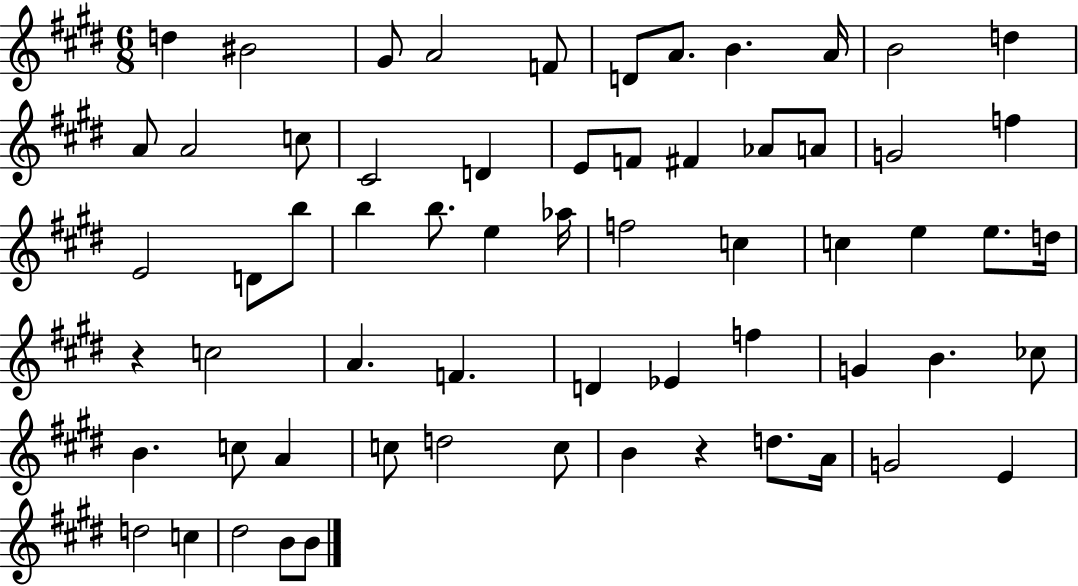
X:1
T:
M:6/8
L:1/8
K:E
=d2 ^B4 | G A4 =F | =D A3/2 B3 A/2 | B4 =d2 |
A A4 =c | C4 =D2 | E =F ^F2 _A =A | =G4 =f2 |
E4 =D b | b2 b3/2 e2 _a/2 | =f4 =c2 | =c2 e2 e3/2 =d/2 |
z2 =c4 | A3 =F3 | =D2 _E2 =f2 | =G2 B3 _c |
B3 =c A2 | =c =d4 =c | B2 z2 =d3/2 A/2 | =G4 E2 |
=d4 =c2 | d4 B B |]